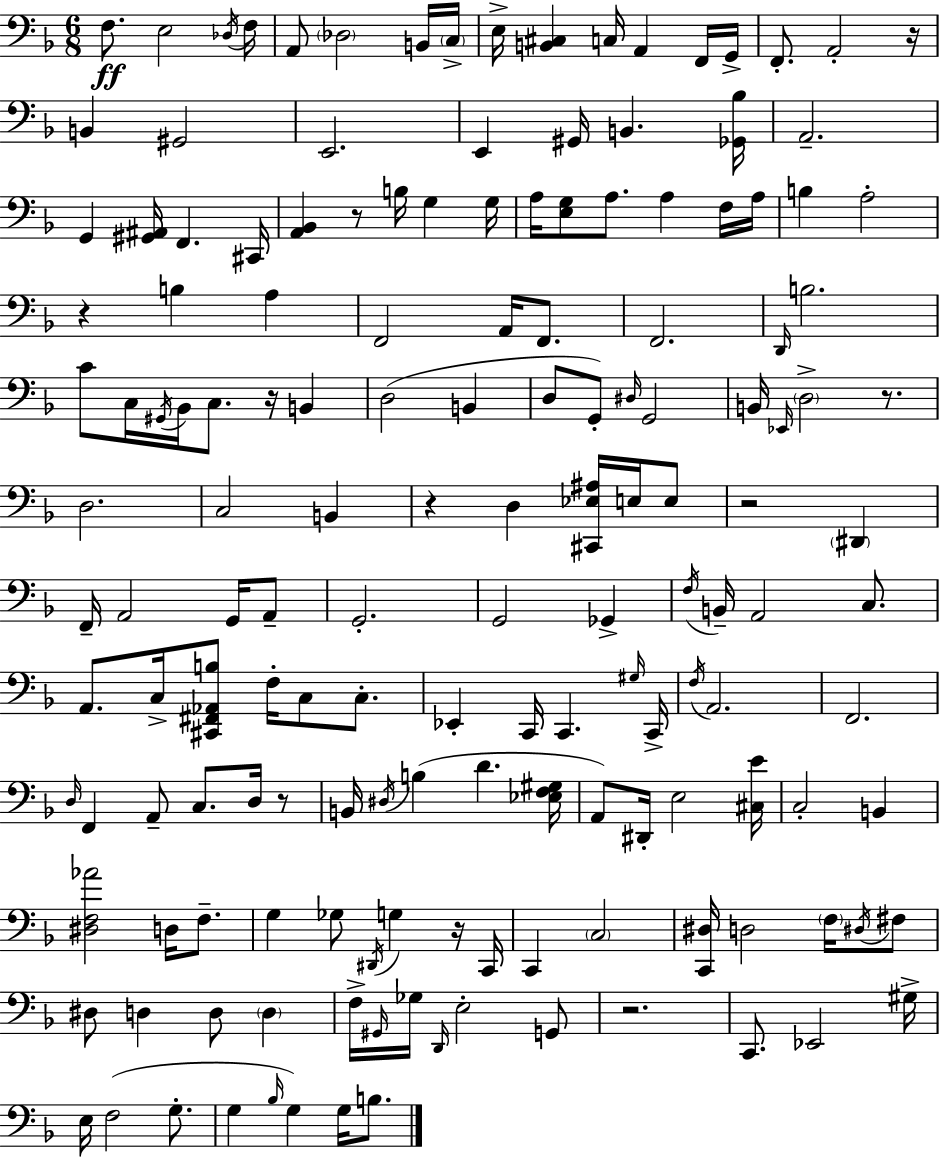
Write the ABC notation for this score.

X:1
T:
M:6/8
L:1/8
K:Dm clef=bass
!ff!F,3/2 E,4 {/_D,/2} F,/2 | A,, _D,4 =B,,/2 !accent!C,/2 | !accent!E,/2 [=B,,^C,]2 =C,/2 A,,2 F,,/2 !accent!G,,/2 | .F,,3/2 .A,,4 z/2 |
=B,,2 ^G,,4 | E,,6 | E,,2 ^G,,/2 =B,,3 [_G,,_B,]/2 | !tenuto!A,,6 |
G,,2 [^G,,^A,,]/2 F,,3 ^C,,/2 | [A,,B,,]2 z =B,/2 G,2 G,/2 | A,/2 [E,G,] A,3/2 A,2 F,/2 A,/2 | =B,2 .A,4 |
z2 =B,2 A,2 | F,,4 A,,/2 F,,3/2 | F,,6 | {D,,/2} =B,6 |
C C,/2 {/^G,,/2} B,,/2 C,3/2 z/2 =B,,2 | (D,4 =B,,2 | D, .G,,) {^D,/2} G,,4 | =B,,/2 {_E,,/2} !accent!D,4 z3/2 |
D,6 | C,4 =B,,2 | z2 D,2 [^C,,_E,^A,]/2 =E,/2 =E, | z4 ^D,,2 |
!tenuto!F,,/2 A,,4 G,,/2 !tenuto!A,, | .G,,6 | G,,4 !accent!_G,,2 | {/F,/2} !tenuto!=B,,/2 A,,4 C,3/2 |
A,,3/2 !accent!C,/2 [^C,,^F,,_A,,=B,] .=F,/2 =C, .=C,3/2 | ._E,,2 C,,/2 C,,3 {^G,/2} !accent!C,,/2 | {/F,/2} A,,6 | F,,6 |
{D,/2} F,,2 !tenuto!A,, C,3/2 D,/2 z | =B,,/2 {/^D,/2} (=B,2 =D3 [_E,F,^G,]/2 | A,,) .^D,,/2 E,4 [^C,E]/2 | .C,4 =B,,2 |
[^D,F,_A]4 =D,/2 !tenuto!F,3/2 | G,2 _G, {/^D,,/2} =G,2 z/2 C,,/2 | C,,2 C,4 | [C,,^D,]/2 =D,4 F,/2 {/^D,/2} ^F, |
^D, =D,2 =D, =D,2 | !accent!F,/2 {^G,,/2} _G,/2 {D,,/2} .E,4 =G,, | z6 | C,,3/2 _E,,4 !accent!^G,/2 |
E,/2 (F,4 .G,3/2 | G,2 {B,/2} G,2) G,/2 =B,3/2 |]